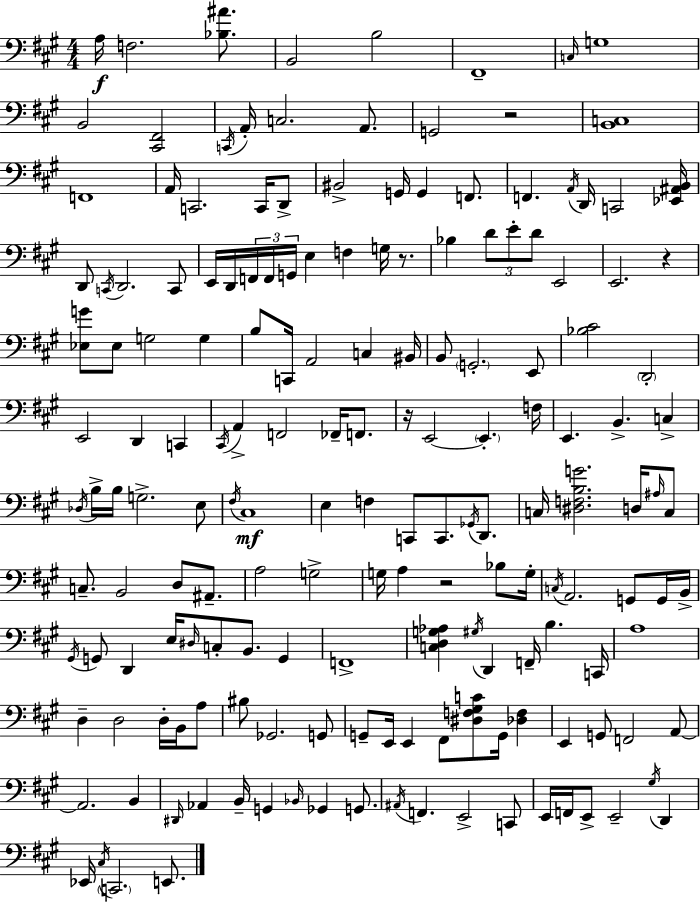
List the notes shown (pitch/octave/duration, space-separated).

A3/s F3/h. [Bb3,A#4]/e. B2/h B3/h F#2/w {C3/s} G3/w B2/h [C#2,F#2]/h {C2/s} A2/s C3/h. A2/e. G2/h R/h [B2,C3]/w F2/w A2/s C2/h. C2/s D2/e B#2/h G2/s G2/q F2/e. F2/q. {A2/s} D2/s C2/h [Eb2,A#2,B2]/s D2/e {C2/s} D2/h. C2/e E2/s D2/s 3(F2/s F2/s G2/s) E3/q F3/q G3/s R/e. Bb3/q 3(D4/e E4/e D4/e) E2/h E2/h. R/q [Eb3,G4]/e Eb3/e G3/h G3/q B3/e C2/s A2/h C3/q B#2/s B2/e G2/h. E2/e [Bb3,C#4]/h D2/h E2/h D2/q C2/q {C#2/s} A2/q F2/h Fb2/s F2/e. R/s E2/h E2/q. F3/s E2/q. B2/q. C3/q {Db3/s} B3/s B3/s G3/h. E3/e {F#3/s} C#3/w E3/q F3/q C2/e C2/e. {Gb2/s} D2/e. C3/s [D#3,F3,B3,G4]/h. D3/s {A#3/s} C3/e C3/e. B2/h D3/e A#2/e. A3/h G3/h G3/s A3/q R/h Bb3/e G3/s {C3/s} A2/h. G2/e G2/s B2/s {G#2/s} G2/e D2/q E3/s {D#3/s} C3/e B2/e. G2/q F2/w [C3,D3,G3,Ab3]/q {G#3/s} D2/q F2/s B3/q. C2/s A3/w D3/q D3/h D3/s B2/s A3/e B#3/e Gb2/h. G2/e G2/e E2/s E2/q F#2/e [D#3,F3,G#3,C4]/e G2/s [Db3,F3]/q E2/q G2/e F2/h A2/e A2/h. B2/q {D#2/s} Ab2/q B2/s G2/q {Bb2/s} Gb2/q G2/e. {A#2/s} F2/q. E2/h C2/e E2/s F2/s E2/e E2/h {G#3/s} D2/q Eb2/s {C#3/s} C2/h. E2/e.